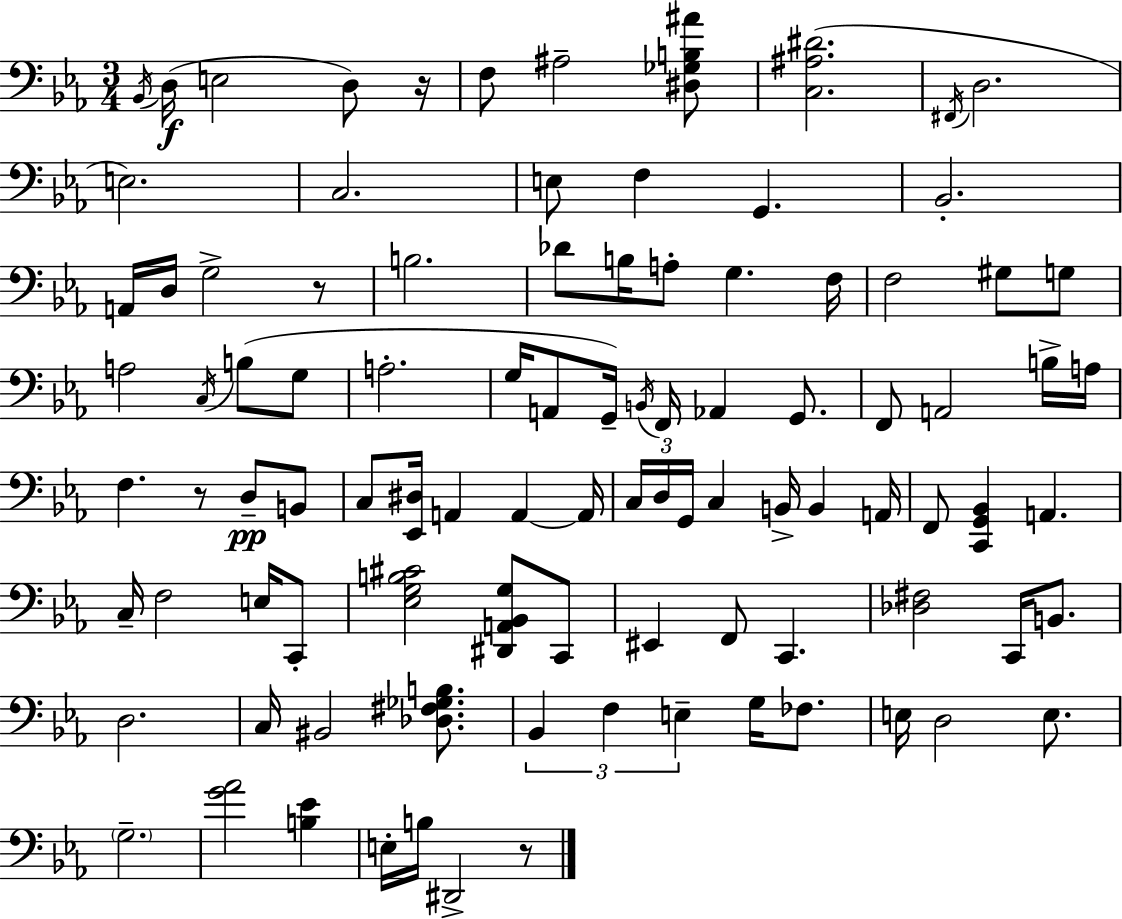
{
  \clef bass
  \numericTimeSignature
  \time 3/4
  \key ees \major
  \acciaccatura { bes,16 }(\f d16 e2 d8) r16 | f8 ais2-- <dis ges b ais'>8 | <c ais dis'>2.( | \acciaccatura { fis,16 } d2. | \break e2.) | c2. | e8 f4 g,4. | bes,2.-. | \break a,16 d16 g2-> r8 | b2. | des'8 b16 a8-. g4. f16 | f2 gis8 g8 | \break a2 \acciaccatura { c16 } b8( g8 | a2.-. | g16 a,8 g,16--) \acciaccatura { b,16 } f,16 aes,4 g,8. | f,8 a,2 b16-> a16 | \break f4. r8 d8--\pp b,8 | c8 <ees, dis>16 a,4 a,4~ a,16 | \tuplet 3/2 { c16 d16 g,16 } c4 b,16-> b,4 a,16 | f,8 <c, g, bes,>4 a,4. | \break c16-- f2 e16 c,8-. | <ees g b cis'>2 <dis, a, bes, g>8 c,8 | eis,4 f,8 c,4. | <des fis>2 c,16 b,8. | \break d2. | c16 bis,2 <des fis ges b>8. | \tuplet 3/2 { bes,4 f4 e4-- } g16 fes8. | e16 d2 e8. | \break \parenthesize g2.-- | <g' aes'>2 <b ees'>4 | e16-. b16 dis,2-> r8 | \bar "|."
}